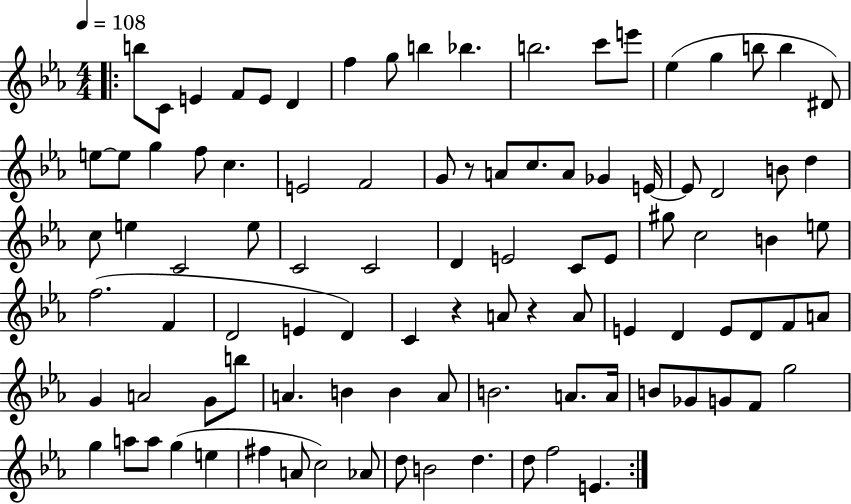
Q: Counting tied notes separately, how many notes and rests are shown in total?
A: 97